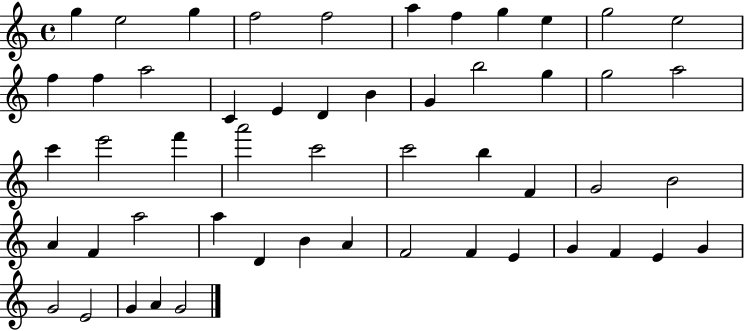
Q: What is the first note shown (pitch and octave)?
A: G5